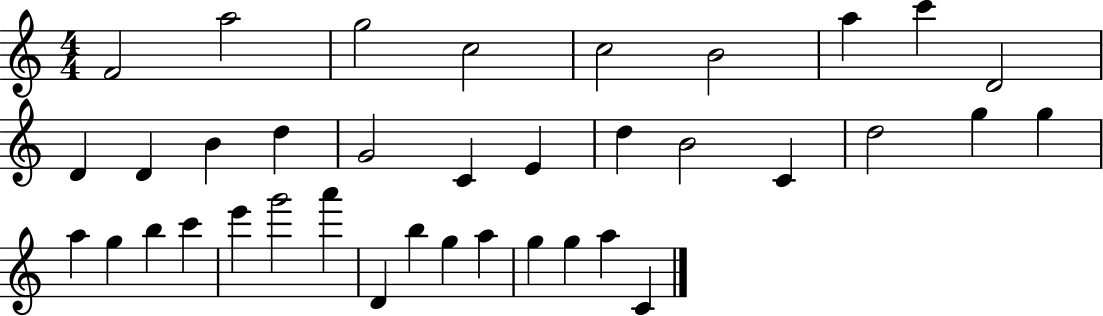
F4/h A5/h G5/h C5/h C5/h B4/h A5/q C6/q D4/h D4/q D4/q B4/q D5/q G4/h C4/q E4/q D5/q B4/h C4/q D5/h G5/q G5/q A5/q G5/q B5/q C6/q E6/q G6/h A6/q D4/q B5/q G5/q A5/q G5/q G5/q A5/q C4/q